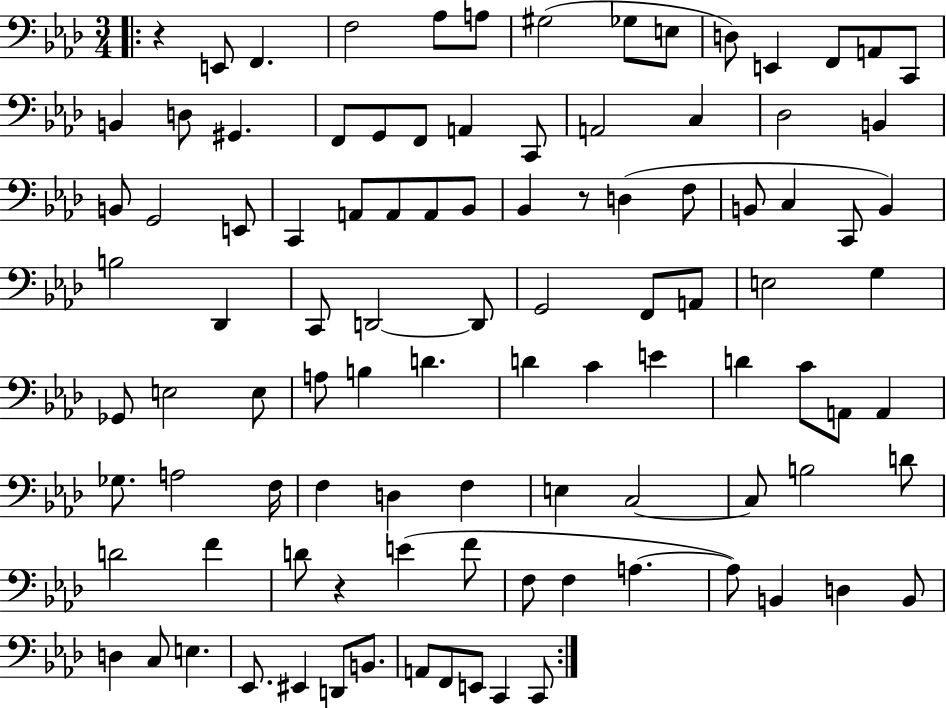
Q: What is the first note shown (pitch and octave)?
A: E2